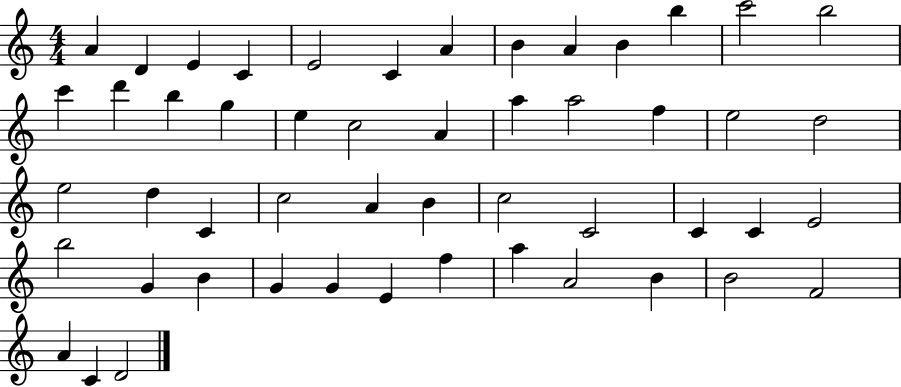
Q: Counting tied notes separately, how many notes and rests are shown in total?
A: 51